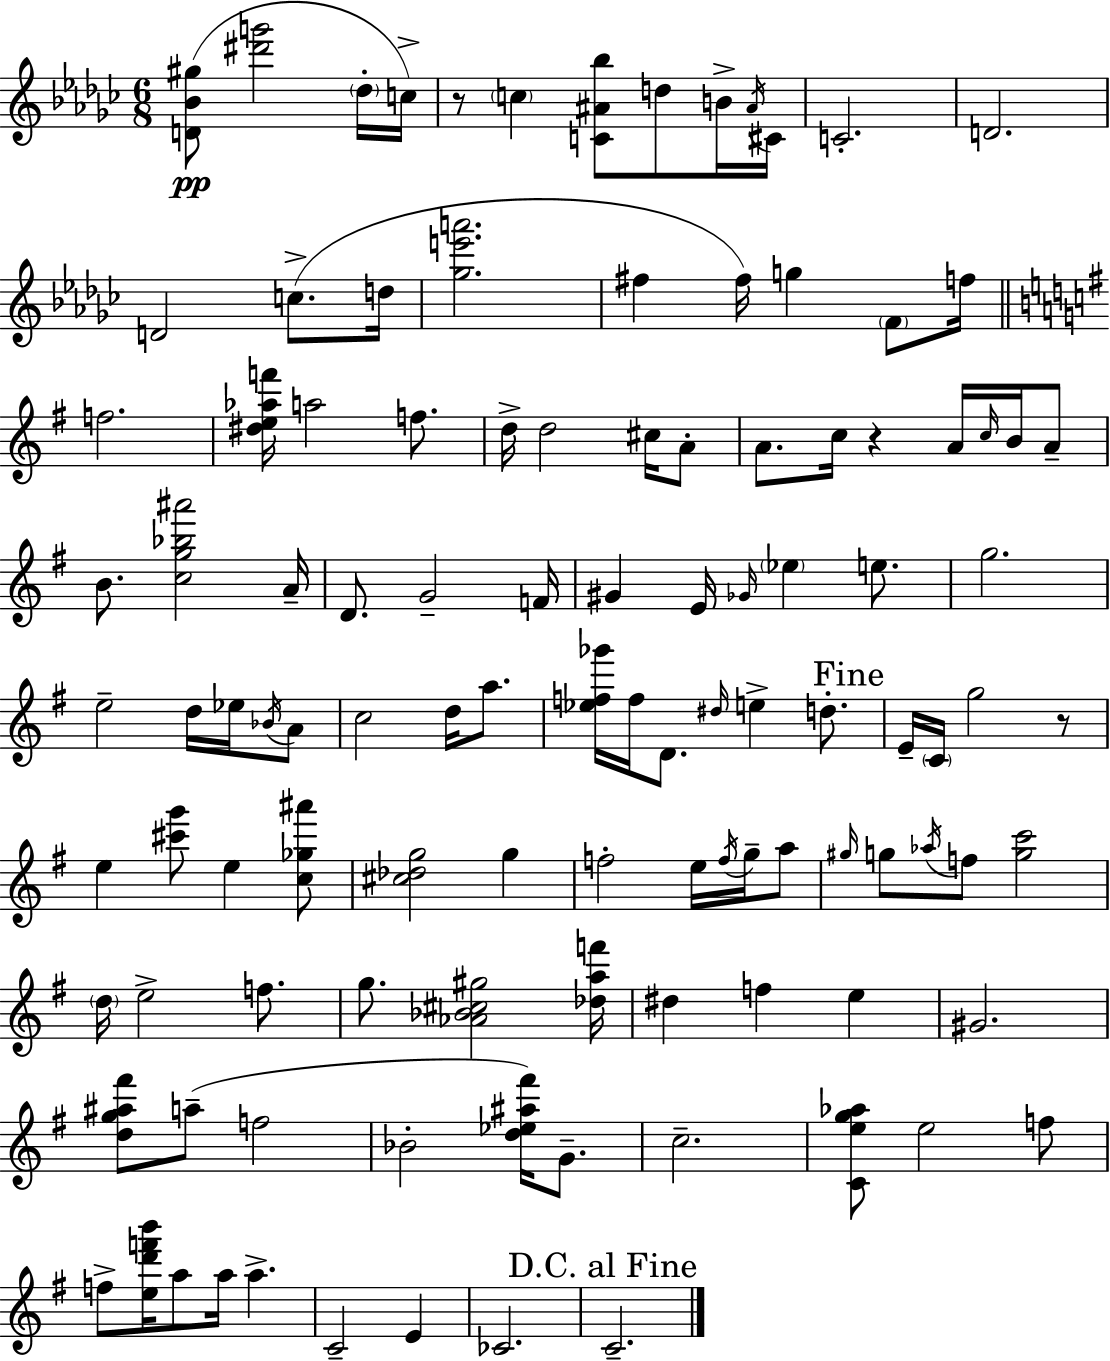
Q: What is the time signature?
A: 6/8